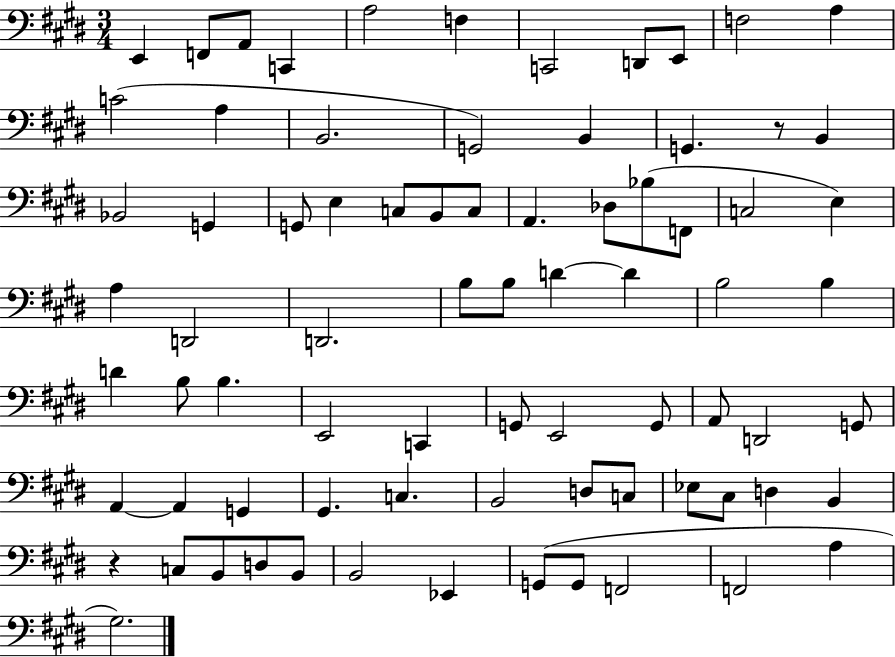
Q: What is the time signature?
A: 3/4